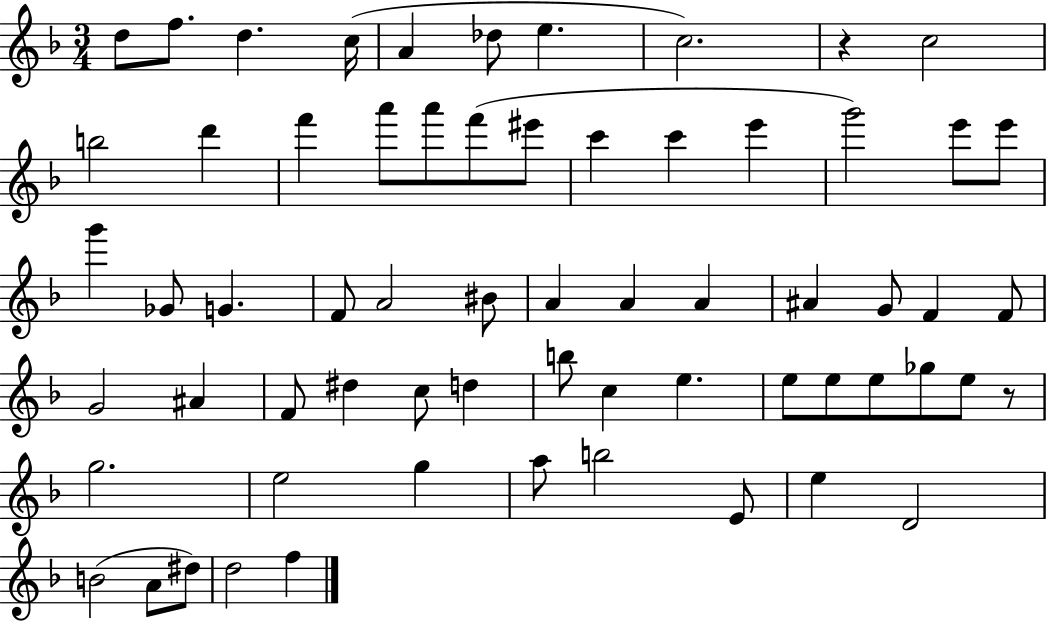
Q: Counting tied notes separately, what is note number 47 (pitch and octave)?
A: E5